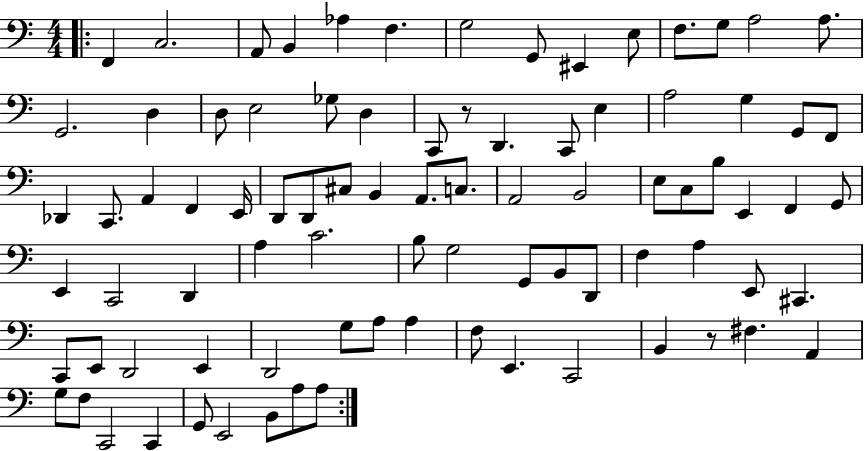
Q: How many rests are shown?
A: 2